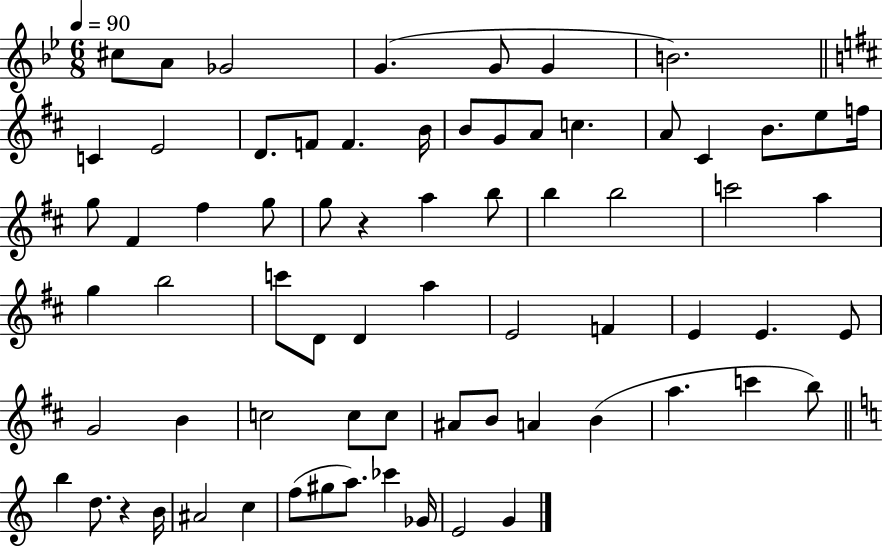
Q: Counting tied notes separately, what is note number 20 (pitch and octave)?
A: B4